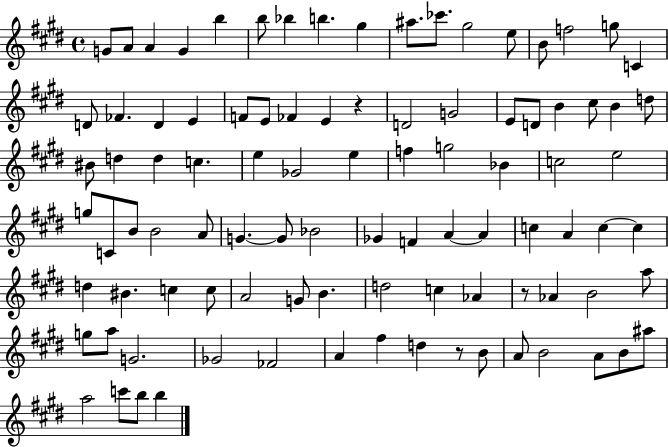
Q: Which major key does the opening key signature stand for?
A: E major